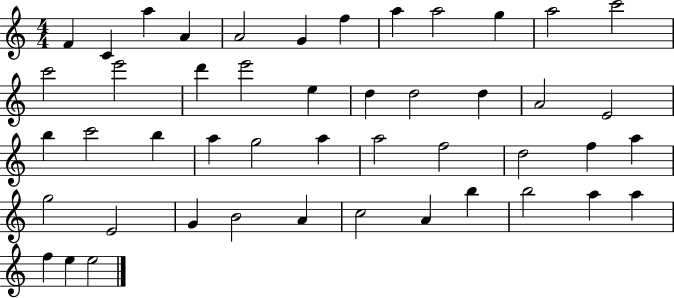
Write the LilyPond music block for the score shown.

{
  \clef treble
  \numericTimeSignature
  \time 4/4
  \key c \major
  f'4 c'4 a''4 a'4 | a'2 g'4 f''4 | a''4 a''2 g''4 | a''2 c'''2 | \break c'''2 e'''2 | d'''4 e'''2 e''4 | d''4 d''2 d''4 | a'2 e'2 | \break b''4 c'''2 b''4 | a''4 g''2 a''4 | a''2 f''2 | d''2 f''4 a''4 | \break g''2 e'2 | g'4 b'2 a'4 | c''2 a'4 b''4 | b''2 a''4 a''4 | \break f''4 e''4 e''2 | \bar "|."
}